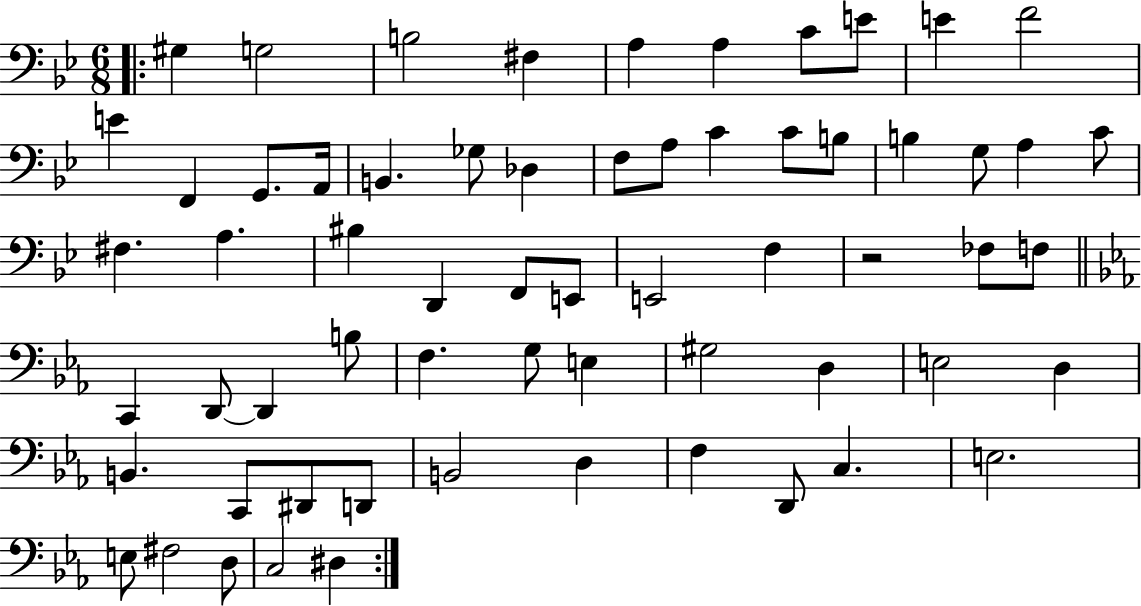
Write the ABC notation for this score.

X:1
T:
M:6/8
L:1/8
K:Bb clef=bass
|: ^G,2 =G,4 | =B,4 ^F,2 | A,2 A,2 C =E | =E2 F4 |
=E2 F,,2 G,,3/2 A,,/2 | =B,,3 _G, _D,2 | F, A, C2 C =B, | =B,2 G, A,2 C |
^F,3 A,3 | ^B,2 D,,2 F,, =E,, | =E,,4 F,2 | z4 _F, =F, ||
K:Cm clef=bass
C,,2 D,,- D,,2 =B, | F,3 G, =E,2 | ^G,4 D,2 | =E,4 D,2 |
=B,,3 C,, ^D,, =D,, | =B,,4 D,2 | F,2 D,, C,3 | =E,6 |
=E, ^F,4 D, | C,4 ^D,2 :|